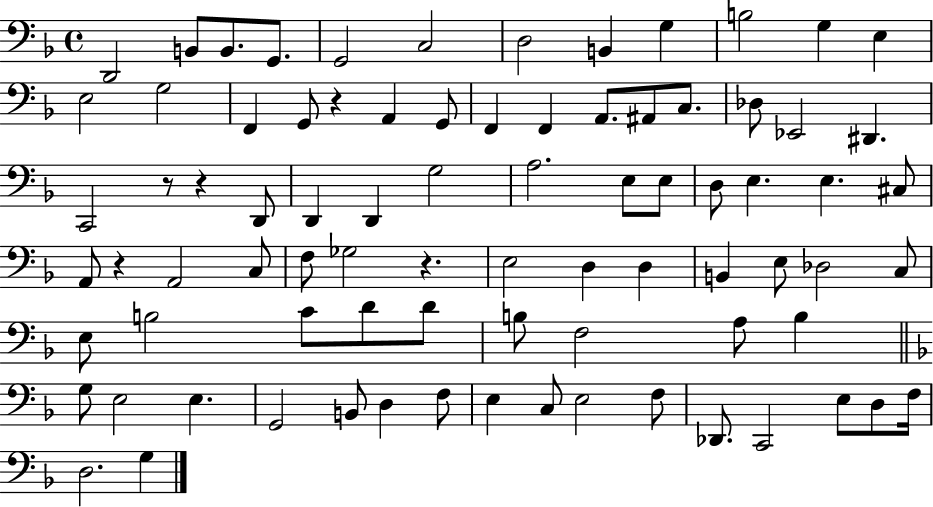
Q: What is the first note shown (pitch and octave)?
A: D2